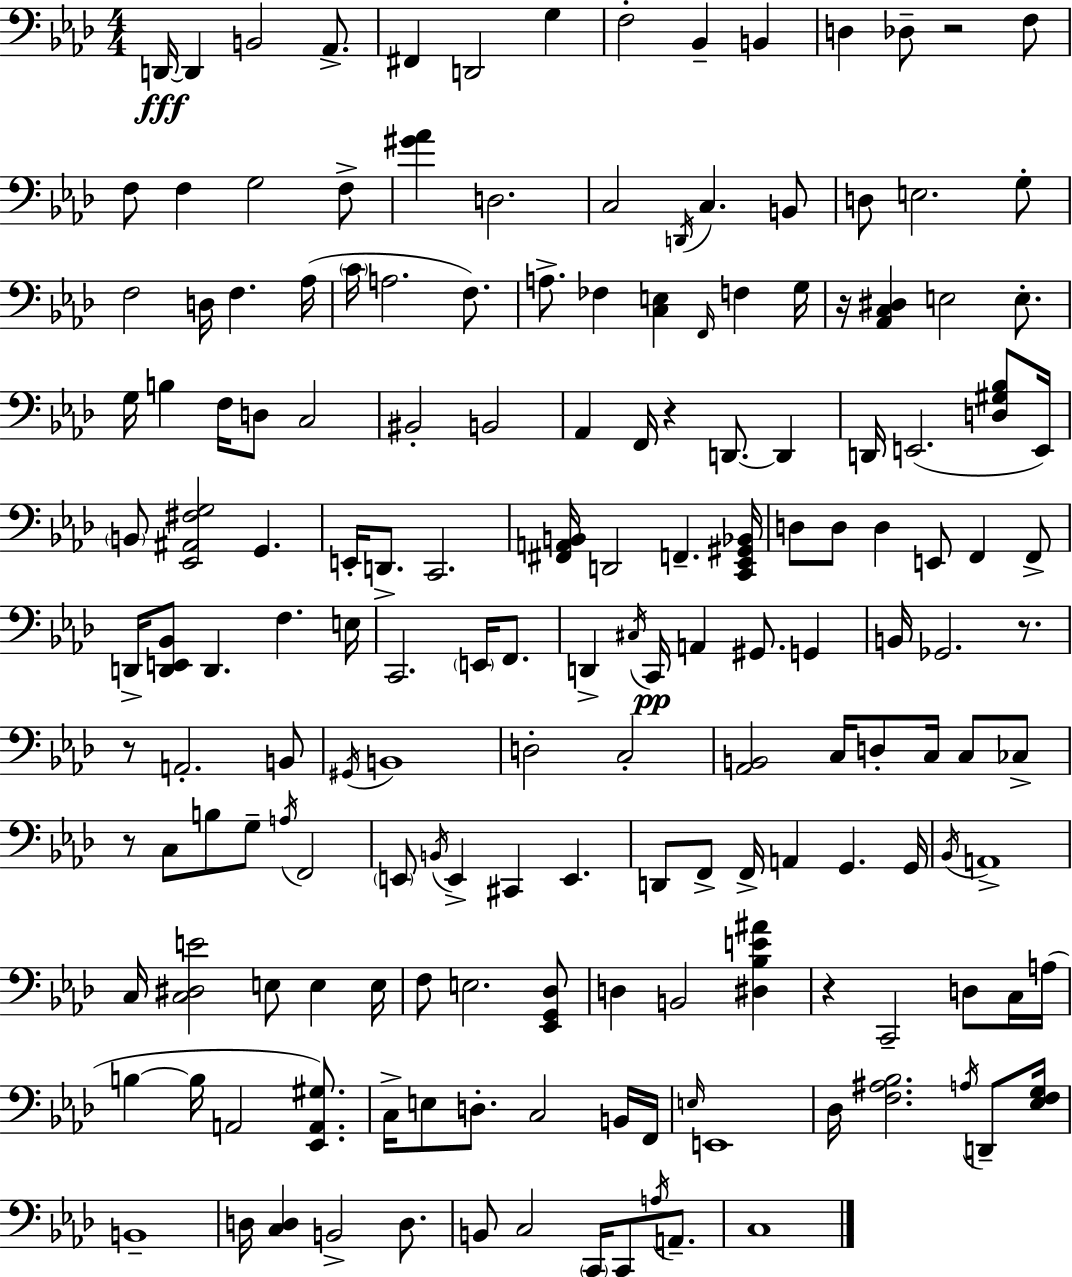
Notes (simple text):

D2/s D2/q B2/h Ab2/e. F#2/q D2/h G3/q F3/h Bb2/q B2/q D3/q Db3/e R/h F3/e F3/e F3/q G3/h F3/e [G#4,Ab4]/q D3/h. C3/h {D2/s} C3/q. B2/e D3/e E3/h. G3/e F3/h D3/s F3/q. Ab3/s C4/s A3/h. F3/e. A3/e. Fb3/q [C3,E3]/q {F2/s} F3/q G3/s R/s [Ab2,C3,D#3]/q E3/h E3/e. G3/s B3/q F3/s D3/e C3/h B#2/h B2/h Ab2/q F2/s R/q D2/e. D2/q D2/s E2/h. [D3,G#3,Bb3]/e E2/s B2/e [Eb2,A#2,F#3,G3]/h G2/q. E2/s D2/e. C2/h. [F#2,A2,B2]/s D2/h F2/q. [C2,Eb2,G#2,Bb2]/s D3/e D3/e D3/q E2/e F2/q F2/e D2/s [D2,E2,Bb2]/e D2/q. F3/q. E3/s C2/h. E2/s F2/e. D2/q {C#3/s} C2/s A2/q G#2/e. G2/q B2/s Gb2/h. R/e. R/e A2/h. B2/e {G#2/s} B2/w D3/h C3/h [Ab2,B2]/h C3/s D3/e C3/s C3/e Cb3/e R/e C3/e B3/e G3/e {A3/s} F2/h E2/e {B2/s} E2/q C#2/q E2/q. D2/e F2/e F2/s A2/q G2/q. G2/s {Bb2/s} A2/w C3/s [C3,D#3,E4]/h E3/e E3/q E3/s F3/e E3/h. [Eb2,G2,Db3]/e D3/q B2/h [D#3,Bb3,E4,A#4]/q R/q C2/h D3/e C3/s A3/s B3/q B3/s A2/h [Eb2,A2,G#3]/e. C3/s E3/e D3/e. C3/h B2/s F2/s {E3/s} E2/w Db3/s [F3,A#3,Bb3]/h. {A3/s} D2/e [Eb3,F3,G3]/s B2/w D3/s [C3,D3]/q B2/h D3/e. B2/e C3/h C2/s C2/e {A3/s} A2/e. C3/w